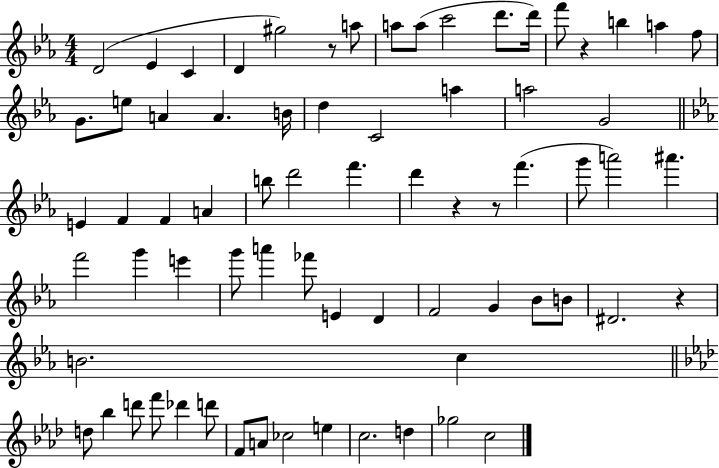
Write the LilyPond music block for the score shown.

{
  \clef treble
  \numericTimeSignature
  \time 4/4
  \key ees \major
  d'2( ees'4 c'4 | d'4 gis''2) r8 a''8 | a''8 a''8( c'''2 d'''8. d'''16) | f'''8 r4 b''4 a''4 f''8 | \break g'8. e''8 a'4 a'4. b'16 | d''4 c'2 a''4 | a''2 g'2 | \bar "||" \break \key ees \major e'4 f'4 f'4 a'4 | b''8 d'''2 f'''4. | d'''4 r4 r8 f'''4.( | g'''8 a'''2) ais'''4. | \break f'''2 g'''4 e'''4 | g'''8 a'''4 fes'''8 e'4 d'4 | f'2 g'4 bes'8 b'8 | dis'2. r4 | \break b'2. c''4 | \bar "||" \break \key f \minor d''8 bes''4 d'''8 f'''8 des'''4 d'''8 | f'8 a'8 ces''2 e''4 | c''2. d''4 | ges''2 c''2 | \break \bar "|."
}